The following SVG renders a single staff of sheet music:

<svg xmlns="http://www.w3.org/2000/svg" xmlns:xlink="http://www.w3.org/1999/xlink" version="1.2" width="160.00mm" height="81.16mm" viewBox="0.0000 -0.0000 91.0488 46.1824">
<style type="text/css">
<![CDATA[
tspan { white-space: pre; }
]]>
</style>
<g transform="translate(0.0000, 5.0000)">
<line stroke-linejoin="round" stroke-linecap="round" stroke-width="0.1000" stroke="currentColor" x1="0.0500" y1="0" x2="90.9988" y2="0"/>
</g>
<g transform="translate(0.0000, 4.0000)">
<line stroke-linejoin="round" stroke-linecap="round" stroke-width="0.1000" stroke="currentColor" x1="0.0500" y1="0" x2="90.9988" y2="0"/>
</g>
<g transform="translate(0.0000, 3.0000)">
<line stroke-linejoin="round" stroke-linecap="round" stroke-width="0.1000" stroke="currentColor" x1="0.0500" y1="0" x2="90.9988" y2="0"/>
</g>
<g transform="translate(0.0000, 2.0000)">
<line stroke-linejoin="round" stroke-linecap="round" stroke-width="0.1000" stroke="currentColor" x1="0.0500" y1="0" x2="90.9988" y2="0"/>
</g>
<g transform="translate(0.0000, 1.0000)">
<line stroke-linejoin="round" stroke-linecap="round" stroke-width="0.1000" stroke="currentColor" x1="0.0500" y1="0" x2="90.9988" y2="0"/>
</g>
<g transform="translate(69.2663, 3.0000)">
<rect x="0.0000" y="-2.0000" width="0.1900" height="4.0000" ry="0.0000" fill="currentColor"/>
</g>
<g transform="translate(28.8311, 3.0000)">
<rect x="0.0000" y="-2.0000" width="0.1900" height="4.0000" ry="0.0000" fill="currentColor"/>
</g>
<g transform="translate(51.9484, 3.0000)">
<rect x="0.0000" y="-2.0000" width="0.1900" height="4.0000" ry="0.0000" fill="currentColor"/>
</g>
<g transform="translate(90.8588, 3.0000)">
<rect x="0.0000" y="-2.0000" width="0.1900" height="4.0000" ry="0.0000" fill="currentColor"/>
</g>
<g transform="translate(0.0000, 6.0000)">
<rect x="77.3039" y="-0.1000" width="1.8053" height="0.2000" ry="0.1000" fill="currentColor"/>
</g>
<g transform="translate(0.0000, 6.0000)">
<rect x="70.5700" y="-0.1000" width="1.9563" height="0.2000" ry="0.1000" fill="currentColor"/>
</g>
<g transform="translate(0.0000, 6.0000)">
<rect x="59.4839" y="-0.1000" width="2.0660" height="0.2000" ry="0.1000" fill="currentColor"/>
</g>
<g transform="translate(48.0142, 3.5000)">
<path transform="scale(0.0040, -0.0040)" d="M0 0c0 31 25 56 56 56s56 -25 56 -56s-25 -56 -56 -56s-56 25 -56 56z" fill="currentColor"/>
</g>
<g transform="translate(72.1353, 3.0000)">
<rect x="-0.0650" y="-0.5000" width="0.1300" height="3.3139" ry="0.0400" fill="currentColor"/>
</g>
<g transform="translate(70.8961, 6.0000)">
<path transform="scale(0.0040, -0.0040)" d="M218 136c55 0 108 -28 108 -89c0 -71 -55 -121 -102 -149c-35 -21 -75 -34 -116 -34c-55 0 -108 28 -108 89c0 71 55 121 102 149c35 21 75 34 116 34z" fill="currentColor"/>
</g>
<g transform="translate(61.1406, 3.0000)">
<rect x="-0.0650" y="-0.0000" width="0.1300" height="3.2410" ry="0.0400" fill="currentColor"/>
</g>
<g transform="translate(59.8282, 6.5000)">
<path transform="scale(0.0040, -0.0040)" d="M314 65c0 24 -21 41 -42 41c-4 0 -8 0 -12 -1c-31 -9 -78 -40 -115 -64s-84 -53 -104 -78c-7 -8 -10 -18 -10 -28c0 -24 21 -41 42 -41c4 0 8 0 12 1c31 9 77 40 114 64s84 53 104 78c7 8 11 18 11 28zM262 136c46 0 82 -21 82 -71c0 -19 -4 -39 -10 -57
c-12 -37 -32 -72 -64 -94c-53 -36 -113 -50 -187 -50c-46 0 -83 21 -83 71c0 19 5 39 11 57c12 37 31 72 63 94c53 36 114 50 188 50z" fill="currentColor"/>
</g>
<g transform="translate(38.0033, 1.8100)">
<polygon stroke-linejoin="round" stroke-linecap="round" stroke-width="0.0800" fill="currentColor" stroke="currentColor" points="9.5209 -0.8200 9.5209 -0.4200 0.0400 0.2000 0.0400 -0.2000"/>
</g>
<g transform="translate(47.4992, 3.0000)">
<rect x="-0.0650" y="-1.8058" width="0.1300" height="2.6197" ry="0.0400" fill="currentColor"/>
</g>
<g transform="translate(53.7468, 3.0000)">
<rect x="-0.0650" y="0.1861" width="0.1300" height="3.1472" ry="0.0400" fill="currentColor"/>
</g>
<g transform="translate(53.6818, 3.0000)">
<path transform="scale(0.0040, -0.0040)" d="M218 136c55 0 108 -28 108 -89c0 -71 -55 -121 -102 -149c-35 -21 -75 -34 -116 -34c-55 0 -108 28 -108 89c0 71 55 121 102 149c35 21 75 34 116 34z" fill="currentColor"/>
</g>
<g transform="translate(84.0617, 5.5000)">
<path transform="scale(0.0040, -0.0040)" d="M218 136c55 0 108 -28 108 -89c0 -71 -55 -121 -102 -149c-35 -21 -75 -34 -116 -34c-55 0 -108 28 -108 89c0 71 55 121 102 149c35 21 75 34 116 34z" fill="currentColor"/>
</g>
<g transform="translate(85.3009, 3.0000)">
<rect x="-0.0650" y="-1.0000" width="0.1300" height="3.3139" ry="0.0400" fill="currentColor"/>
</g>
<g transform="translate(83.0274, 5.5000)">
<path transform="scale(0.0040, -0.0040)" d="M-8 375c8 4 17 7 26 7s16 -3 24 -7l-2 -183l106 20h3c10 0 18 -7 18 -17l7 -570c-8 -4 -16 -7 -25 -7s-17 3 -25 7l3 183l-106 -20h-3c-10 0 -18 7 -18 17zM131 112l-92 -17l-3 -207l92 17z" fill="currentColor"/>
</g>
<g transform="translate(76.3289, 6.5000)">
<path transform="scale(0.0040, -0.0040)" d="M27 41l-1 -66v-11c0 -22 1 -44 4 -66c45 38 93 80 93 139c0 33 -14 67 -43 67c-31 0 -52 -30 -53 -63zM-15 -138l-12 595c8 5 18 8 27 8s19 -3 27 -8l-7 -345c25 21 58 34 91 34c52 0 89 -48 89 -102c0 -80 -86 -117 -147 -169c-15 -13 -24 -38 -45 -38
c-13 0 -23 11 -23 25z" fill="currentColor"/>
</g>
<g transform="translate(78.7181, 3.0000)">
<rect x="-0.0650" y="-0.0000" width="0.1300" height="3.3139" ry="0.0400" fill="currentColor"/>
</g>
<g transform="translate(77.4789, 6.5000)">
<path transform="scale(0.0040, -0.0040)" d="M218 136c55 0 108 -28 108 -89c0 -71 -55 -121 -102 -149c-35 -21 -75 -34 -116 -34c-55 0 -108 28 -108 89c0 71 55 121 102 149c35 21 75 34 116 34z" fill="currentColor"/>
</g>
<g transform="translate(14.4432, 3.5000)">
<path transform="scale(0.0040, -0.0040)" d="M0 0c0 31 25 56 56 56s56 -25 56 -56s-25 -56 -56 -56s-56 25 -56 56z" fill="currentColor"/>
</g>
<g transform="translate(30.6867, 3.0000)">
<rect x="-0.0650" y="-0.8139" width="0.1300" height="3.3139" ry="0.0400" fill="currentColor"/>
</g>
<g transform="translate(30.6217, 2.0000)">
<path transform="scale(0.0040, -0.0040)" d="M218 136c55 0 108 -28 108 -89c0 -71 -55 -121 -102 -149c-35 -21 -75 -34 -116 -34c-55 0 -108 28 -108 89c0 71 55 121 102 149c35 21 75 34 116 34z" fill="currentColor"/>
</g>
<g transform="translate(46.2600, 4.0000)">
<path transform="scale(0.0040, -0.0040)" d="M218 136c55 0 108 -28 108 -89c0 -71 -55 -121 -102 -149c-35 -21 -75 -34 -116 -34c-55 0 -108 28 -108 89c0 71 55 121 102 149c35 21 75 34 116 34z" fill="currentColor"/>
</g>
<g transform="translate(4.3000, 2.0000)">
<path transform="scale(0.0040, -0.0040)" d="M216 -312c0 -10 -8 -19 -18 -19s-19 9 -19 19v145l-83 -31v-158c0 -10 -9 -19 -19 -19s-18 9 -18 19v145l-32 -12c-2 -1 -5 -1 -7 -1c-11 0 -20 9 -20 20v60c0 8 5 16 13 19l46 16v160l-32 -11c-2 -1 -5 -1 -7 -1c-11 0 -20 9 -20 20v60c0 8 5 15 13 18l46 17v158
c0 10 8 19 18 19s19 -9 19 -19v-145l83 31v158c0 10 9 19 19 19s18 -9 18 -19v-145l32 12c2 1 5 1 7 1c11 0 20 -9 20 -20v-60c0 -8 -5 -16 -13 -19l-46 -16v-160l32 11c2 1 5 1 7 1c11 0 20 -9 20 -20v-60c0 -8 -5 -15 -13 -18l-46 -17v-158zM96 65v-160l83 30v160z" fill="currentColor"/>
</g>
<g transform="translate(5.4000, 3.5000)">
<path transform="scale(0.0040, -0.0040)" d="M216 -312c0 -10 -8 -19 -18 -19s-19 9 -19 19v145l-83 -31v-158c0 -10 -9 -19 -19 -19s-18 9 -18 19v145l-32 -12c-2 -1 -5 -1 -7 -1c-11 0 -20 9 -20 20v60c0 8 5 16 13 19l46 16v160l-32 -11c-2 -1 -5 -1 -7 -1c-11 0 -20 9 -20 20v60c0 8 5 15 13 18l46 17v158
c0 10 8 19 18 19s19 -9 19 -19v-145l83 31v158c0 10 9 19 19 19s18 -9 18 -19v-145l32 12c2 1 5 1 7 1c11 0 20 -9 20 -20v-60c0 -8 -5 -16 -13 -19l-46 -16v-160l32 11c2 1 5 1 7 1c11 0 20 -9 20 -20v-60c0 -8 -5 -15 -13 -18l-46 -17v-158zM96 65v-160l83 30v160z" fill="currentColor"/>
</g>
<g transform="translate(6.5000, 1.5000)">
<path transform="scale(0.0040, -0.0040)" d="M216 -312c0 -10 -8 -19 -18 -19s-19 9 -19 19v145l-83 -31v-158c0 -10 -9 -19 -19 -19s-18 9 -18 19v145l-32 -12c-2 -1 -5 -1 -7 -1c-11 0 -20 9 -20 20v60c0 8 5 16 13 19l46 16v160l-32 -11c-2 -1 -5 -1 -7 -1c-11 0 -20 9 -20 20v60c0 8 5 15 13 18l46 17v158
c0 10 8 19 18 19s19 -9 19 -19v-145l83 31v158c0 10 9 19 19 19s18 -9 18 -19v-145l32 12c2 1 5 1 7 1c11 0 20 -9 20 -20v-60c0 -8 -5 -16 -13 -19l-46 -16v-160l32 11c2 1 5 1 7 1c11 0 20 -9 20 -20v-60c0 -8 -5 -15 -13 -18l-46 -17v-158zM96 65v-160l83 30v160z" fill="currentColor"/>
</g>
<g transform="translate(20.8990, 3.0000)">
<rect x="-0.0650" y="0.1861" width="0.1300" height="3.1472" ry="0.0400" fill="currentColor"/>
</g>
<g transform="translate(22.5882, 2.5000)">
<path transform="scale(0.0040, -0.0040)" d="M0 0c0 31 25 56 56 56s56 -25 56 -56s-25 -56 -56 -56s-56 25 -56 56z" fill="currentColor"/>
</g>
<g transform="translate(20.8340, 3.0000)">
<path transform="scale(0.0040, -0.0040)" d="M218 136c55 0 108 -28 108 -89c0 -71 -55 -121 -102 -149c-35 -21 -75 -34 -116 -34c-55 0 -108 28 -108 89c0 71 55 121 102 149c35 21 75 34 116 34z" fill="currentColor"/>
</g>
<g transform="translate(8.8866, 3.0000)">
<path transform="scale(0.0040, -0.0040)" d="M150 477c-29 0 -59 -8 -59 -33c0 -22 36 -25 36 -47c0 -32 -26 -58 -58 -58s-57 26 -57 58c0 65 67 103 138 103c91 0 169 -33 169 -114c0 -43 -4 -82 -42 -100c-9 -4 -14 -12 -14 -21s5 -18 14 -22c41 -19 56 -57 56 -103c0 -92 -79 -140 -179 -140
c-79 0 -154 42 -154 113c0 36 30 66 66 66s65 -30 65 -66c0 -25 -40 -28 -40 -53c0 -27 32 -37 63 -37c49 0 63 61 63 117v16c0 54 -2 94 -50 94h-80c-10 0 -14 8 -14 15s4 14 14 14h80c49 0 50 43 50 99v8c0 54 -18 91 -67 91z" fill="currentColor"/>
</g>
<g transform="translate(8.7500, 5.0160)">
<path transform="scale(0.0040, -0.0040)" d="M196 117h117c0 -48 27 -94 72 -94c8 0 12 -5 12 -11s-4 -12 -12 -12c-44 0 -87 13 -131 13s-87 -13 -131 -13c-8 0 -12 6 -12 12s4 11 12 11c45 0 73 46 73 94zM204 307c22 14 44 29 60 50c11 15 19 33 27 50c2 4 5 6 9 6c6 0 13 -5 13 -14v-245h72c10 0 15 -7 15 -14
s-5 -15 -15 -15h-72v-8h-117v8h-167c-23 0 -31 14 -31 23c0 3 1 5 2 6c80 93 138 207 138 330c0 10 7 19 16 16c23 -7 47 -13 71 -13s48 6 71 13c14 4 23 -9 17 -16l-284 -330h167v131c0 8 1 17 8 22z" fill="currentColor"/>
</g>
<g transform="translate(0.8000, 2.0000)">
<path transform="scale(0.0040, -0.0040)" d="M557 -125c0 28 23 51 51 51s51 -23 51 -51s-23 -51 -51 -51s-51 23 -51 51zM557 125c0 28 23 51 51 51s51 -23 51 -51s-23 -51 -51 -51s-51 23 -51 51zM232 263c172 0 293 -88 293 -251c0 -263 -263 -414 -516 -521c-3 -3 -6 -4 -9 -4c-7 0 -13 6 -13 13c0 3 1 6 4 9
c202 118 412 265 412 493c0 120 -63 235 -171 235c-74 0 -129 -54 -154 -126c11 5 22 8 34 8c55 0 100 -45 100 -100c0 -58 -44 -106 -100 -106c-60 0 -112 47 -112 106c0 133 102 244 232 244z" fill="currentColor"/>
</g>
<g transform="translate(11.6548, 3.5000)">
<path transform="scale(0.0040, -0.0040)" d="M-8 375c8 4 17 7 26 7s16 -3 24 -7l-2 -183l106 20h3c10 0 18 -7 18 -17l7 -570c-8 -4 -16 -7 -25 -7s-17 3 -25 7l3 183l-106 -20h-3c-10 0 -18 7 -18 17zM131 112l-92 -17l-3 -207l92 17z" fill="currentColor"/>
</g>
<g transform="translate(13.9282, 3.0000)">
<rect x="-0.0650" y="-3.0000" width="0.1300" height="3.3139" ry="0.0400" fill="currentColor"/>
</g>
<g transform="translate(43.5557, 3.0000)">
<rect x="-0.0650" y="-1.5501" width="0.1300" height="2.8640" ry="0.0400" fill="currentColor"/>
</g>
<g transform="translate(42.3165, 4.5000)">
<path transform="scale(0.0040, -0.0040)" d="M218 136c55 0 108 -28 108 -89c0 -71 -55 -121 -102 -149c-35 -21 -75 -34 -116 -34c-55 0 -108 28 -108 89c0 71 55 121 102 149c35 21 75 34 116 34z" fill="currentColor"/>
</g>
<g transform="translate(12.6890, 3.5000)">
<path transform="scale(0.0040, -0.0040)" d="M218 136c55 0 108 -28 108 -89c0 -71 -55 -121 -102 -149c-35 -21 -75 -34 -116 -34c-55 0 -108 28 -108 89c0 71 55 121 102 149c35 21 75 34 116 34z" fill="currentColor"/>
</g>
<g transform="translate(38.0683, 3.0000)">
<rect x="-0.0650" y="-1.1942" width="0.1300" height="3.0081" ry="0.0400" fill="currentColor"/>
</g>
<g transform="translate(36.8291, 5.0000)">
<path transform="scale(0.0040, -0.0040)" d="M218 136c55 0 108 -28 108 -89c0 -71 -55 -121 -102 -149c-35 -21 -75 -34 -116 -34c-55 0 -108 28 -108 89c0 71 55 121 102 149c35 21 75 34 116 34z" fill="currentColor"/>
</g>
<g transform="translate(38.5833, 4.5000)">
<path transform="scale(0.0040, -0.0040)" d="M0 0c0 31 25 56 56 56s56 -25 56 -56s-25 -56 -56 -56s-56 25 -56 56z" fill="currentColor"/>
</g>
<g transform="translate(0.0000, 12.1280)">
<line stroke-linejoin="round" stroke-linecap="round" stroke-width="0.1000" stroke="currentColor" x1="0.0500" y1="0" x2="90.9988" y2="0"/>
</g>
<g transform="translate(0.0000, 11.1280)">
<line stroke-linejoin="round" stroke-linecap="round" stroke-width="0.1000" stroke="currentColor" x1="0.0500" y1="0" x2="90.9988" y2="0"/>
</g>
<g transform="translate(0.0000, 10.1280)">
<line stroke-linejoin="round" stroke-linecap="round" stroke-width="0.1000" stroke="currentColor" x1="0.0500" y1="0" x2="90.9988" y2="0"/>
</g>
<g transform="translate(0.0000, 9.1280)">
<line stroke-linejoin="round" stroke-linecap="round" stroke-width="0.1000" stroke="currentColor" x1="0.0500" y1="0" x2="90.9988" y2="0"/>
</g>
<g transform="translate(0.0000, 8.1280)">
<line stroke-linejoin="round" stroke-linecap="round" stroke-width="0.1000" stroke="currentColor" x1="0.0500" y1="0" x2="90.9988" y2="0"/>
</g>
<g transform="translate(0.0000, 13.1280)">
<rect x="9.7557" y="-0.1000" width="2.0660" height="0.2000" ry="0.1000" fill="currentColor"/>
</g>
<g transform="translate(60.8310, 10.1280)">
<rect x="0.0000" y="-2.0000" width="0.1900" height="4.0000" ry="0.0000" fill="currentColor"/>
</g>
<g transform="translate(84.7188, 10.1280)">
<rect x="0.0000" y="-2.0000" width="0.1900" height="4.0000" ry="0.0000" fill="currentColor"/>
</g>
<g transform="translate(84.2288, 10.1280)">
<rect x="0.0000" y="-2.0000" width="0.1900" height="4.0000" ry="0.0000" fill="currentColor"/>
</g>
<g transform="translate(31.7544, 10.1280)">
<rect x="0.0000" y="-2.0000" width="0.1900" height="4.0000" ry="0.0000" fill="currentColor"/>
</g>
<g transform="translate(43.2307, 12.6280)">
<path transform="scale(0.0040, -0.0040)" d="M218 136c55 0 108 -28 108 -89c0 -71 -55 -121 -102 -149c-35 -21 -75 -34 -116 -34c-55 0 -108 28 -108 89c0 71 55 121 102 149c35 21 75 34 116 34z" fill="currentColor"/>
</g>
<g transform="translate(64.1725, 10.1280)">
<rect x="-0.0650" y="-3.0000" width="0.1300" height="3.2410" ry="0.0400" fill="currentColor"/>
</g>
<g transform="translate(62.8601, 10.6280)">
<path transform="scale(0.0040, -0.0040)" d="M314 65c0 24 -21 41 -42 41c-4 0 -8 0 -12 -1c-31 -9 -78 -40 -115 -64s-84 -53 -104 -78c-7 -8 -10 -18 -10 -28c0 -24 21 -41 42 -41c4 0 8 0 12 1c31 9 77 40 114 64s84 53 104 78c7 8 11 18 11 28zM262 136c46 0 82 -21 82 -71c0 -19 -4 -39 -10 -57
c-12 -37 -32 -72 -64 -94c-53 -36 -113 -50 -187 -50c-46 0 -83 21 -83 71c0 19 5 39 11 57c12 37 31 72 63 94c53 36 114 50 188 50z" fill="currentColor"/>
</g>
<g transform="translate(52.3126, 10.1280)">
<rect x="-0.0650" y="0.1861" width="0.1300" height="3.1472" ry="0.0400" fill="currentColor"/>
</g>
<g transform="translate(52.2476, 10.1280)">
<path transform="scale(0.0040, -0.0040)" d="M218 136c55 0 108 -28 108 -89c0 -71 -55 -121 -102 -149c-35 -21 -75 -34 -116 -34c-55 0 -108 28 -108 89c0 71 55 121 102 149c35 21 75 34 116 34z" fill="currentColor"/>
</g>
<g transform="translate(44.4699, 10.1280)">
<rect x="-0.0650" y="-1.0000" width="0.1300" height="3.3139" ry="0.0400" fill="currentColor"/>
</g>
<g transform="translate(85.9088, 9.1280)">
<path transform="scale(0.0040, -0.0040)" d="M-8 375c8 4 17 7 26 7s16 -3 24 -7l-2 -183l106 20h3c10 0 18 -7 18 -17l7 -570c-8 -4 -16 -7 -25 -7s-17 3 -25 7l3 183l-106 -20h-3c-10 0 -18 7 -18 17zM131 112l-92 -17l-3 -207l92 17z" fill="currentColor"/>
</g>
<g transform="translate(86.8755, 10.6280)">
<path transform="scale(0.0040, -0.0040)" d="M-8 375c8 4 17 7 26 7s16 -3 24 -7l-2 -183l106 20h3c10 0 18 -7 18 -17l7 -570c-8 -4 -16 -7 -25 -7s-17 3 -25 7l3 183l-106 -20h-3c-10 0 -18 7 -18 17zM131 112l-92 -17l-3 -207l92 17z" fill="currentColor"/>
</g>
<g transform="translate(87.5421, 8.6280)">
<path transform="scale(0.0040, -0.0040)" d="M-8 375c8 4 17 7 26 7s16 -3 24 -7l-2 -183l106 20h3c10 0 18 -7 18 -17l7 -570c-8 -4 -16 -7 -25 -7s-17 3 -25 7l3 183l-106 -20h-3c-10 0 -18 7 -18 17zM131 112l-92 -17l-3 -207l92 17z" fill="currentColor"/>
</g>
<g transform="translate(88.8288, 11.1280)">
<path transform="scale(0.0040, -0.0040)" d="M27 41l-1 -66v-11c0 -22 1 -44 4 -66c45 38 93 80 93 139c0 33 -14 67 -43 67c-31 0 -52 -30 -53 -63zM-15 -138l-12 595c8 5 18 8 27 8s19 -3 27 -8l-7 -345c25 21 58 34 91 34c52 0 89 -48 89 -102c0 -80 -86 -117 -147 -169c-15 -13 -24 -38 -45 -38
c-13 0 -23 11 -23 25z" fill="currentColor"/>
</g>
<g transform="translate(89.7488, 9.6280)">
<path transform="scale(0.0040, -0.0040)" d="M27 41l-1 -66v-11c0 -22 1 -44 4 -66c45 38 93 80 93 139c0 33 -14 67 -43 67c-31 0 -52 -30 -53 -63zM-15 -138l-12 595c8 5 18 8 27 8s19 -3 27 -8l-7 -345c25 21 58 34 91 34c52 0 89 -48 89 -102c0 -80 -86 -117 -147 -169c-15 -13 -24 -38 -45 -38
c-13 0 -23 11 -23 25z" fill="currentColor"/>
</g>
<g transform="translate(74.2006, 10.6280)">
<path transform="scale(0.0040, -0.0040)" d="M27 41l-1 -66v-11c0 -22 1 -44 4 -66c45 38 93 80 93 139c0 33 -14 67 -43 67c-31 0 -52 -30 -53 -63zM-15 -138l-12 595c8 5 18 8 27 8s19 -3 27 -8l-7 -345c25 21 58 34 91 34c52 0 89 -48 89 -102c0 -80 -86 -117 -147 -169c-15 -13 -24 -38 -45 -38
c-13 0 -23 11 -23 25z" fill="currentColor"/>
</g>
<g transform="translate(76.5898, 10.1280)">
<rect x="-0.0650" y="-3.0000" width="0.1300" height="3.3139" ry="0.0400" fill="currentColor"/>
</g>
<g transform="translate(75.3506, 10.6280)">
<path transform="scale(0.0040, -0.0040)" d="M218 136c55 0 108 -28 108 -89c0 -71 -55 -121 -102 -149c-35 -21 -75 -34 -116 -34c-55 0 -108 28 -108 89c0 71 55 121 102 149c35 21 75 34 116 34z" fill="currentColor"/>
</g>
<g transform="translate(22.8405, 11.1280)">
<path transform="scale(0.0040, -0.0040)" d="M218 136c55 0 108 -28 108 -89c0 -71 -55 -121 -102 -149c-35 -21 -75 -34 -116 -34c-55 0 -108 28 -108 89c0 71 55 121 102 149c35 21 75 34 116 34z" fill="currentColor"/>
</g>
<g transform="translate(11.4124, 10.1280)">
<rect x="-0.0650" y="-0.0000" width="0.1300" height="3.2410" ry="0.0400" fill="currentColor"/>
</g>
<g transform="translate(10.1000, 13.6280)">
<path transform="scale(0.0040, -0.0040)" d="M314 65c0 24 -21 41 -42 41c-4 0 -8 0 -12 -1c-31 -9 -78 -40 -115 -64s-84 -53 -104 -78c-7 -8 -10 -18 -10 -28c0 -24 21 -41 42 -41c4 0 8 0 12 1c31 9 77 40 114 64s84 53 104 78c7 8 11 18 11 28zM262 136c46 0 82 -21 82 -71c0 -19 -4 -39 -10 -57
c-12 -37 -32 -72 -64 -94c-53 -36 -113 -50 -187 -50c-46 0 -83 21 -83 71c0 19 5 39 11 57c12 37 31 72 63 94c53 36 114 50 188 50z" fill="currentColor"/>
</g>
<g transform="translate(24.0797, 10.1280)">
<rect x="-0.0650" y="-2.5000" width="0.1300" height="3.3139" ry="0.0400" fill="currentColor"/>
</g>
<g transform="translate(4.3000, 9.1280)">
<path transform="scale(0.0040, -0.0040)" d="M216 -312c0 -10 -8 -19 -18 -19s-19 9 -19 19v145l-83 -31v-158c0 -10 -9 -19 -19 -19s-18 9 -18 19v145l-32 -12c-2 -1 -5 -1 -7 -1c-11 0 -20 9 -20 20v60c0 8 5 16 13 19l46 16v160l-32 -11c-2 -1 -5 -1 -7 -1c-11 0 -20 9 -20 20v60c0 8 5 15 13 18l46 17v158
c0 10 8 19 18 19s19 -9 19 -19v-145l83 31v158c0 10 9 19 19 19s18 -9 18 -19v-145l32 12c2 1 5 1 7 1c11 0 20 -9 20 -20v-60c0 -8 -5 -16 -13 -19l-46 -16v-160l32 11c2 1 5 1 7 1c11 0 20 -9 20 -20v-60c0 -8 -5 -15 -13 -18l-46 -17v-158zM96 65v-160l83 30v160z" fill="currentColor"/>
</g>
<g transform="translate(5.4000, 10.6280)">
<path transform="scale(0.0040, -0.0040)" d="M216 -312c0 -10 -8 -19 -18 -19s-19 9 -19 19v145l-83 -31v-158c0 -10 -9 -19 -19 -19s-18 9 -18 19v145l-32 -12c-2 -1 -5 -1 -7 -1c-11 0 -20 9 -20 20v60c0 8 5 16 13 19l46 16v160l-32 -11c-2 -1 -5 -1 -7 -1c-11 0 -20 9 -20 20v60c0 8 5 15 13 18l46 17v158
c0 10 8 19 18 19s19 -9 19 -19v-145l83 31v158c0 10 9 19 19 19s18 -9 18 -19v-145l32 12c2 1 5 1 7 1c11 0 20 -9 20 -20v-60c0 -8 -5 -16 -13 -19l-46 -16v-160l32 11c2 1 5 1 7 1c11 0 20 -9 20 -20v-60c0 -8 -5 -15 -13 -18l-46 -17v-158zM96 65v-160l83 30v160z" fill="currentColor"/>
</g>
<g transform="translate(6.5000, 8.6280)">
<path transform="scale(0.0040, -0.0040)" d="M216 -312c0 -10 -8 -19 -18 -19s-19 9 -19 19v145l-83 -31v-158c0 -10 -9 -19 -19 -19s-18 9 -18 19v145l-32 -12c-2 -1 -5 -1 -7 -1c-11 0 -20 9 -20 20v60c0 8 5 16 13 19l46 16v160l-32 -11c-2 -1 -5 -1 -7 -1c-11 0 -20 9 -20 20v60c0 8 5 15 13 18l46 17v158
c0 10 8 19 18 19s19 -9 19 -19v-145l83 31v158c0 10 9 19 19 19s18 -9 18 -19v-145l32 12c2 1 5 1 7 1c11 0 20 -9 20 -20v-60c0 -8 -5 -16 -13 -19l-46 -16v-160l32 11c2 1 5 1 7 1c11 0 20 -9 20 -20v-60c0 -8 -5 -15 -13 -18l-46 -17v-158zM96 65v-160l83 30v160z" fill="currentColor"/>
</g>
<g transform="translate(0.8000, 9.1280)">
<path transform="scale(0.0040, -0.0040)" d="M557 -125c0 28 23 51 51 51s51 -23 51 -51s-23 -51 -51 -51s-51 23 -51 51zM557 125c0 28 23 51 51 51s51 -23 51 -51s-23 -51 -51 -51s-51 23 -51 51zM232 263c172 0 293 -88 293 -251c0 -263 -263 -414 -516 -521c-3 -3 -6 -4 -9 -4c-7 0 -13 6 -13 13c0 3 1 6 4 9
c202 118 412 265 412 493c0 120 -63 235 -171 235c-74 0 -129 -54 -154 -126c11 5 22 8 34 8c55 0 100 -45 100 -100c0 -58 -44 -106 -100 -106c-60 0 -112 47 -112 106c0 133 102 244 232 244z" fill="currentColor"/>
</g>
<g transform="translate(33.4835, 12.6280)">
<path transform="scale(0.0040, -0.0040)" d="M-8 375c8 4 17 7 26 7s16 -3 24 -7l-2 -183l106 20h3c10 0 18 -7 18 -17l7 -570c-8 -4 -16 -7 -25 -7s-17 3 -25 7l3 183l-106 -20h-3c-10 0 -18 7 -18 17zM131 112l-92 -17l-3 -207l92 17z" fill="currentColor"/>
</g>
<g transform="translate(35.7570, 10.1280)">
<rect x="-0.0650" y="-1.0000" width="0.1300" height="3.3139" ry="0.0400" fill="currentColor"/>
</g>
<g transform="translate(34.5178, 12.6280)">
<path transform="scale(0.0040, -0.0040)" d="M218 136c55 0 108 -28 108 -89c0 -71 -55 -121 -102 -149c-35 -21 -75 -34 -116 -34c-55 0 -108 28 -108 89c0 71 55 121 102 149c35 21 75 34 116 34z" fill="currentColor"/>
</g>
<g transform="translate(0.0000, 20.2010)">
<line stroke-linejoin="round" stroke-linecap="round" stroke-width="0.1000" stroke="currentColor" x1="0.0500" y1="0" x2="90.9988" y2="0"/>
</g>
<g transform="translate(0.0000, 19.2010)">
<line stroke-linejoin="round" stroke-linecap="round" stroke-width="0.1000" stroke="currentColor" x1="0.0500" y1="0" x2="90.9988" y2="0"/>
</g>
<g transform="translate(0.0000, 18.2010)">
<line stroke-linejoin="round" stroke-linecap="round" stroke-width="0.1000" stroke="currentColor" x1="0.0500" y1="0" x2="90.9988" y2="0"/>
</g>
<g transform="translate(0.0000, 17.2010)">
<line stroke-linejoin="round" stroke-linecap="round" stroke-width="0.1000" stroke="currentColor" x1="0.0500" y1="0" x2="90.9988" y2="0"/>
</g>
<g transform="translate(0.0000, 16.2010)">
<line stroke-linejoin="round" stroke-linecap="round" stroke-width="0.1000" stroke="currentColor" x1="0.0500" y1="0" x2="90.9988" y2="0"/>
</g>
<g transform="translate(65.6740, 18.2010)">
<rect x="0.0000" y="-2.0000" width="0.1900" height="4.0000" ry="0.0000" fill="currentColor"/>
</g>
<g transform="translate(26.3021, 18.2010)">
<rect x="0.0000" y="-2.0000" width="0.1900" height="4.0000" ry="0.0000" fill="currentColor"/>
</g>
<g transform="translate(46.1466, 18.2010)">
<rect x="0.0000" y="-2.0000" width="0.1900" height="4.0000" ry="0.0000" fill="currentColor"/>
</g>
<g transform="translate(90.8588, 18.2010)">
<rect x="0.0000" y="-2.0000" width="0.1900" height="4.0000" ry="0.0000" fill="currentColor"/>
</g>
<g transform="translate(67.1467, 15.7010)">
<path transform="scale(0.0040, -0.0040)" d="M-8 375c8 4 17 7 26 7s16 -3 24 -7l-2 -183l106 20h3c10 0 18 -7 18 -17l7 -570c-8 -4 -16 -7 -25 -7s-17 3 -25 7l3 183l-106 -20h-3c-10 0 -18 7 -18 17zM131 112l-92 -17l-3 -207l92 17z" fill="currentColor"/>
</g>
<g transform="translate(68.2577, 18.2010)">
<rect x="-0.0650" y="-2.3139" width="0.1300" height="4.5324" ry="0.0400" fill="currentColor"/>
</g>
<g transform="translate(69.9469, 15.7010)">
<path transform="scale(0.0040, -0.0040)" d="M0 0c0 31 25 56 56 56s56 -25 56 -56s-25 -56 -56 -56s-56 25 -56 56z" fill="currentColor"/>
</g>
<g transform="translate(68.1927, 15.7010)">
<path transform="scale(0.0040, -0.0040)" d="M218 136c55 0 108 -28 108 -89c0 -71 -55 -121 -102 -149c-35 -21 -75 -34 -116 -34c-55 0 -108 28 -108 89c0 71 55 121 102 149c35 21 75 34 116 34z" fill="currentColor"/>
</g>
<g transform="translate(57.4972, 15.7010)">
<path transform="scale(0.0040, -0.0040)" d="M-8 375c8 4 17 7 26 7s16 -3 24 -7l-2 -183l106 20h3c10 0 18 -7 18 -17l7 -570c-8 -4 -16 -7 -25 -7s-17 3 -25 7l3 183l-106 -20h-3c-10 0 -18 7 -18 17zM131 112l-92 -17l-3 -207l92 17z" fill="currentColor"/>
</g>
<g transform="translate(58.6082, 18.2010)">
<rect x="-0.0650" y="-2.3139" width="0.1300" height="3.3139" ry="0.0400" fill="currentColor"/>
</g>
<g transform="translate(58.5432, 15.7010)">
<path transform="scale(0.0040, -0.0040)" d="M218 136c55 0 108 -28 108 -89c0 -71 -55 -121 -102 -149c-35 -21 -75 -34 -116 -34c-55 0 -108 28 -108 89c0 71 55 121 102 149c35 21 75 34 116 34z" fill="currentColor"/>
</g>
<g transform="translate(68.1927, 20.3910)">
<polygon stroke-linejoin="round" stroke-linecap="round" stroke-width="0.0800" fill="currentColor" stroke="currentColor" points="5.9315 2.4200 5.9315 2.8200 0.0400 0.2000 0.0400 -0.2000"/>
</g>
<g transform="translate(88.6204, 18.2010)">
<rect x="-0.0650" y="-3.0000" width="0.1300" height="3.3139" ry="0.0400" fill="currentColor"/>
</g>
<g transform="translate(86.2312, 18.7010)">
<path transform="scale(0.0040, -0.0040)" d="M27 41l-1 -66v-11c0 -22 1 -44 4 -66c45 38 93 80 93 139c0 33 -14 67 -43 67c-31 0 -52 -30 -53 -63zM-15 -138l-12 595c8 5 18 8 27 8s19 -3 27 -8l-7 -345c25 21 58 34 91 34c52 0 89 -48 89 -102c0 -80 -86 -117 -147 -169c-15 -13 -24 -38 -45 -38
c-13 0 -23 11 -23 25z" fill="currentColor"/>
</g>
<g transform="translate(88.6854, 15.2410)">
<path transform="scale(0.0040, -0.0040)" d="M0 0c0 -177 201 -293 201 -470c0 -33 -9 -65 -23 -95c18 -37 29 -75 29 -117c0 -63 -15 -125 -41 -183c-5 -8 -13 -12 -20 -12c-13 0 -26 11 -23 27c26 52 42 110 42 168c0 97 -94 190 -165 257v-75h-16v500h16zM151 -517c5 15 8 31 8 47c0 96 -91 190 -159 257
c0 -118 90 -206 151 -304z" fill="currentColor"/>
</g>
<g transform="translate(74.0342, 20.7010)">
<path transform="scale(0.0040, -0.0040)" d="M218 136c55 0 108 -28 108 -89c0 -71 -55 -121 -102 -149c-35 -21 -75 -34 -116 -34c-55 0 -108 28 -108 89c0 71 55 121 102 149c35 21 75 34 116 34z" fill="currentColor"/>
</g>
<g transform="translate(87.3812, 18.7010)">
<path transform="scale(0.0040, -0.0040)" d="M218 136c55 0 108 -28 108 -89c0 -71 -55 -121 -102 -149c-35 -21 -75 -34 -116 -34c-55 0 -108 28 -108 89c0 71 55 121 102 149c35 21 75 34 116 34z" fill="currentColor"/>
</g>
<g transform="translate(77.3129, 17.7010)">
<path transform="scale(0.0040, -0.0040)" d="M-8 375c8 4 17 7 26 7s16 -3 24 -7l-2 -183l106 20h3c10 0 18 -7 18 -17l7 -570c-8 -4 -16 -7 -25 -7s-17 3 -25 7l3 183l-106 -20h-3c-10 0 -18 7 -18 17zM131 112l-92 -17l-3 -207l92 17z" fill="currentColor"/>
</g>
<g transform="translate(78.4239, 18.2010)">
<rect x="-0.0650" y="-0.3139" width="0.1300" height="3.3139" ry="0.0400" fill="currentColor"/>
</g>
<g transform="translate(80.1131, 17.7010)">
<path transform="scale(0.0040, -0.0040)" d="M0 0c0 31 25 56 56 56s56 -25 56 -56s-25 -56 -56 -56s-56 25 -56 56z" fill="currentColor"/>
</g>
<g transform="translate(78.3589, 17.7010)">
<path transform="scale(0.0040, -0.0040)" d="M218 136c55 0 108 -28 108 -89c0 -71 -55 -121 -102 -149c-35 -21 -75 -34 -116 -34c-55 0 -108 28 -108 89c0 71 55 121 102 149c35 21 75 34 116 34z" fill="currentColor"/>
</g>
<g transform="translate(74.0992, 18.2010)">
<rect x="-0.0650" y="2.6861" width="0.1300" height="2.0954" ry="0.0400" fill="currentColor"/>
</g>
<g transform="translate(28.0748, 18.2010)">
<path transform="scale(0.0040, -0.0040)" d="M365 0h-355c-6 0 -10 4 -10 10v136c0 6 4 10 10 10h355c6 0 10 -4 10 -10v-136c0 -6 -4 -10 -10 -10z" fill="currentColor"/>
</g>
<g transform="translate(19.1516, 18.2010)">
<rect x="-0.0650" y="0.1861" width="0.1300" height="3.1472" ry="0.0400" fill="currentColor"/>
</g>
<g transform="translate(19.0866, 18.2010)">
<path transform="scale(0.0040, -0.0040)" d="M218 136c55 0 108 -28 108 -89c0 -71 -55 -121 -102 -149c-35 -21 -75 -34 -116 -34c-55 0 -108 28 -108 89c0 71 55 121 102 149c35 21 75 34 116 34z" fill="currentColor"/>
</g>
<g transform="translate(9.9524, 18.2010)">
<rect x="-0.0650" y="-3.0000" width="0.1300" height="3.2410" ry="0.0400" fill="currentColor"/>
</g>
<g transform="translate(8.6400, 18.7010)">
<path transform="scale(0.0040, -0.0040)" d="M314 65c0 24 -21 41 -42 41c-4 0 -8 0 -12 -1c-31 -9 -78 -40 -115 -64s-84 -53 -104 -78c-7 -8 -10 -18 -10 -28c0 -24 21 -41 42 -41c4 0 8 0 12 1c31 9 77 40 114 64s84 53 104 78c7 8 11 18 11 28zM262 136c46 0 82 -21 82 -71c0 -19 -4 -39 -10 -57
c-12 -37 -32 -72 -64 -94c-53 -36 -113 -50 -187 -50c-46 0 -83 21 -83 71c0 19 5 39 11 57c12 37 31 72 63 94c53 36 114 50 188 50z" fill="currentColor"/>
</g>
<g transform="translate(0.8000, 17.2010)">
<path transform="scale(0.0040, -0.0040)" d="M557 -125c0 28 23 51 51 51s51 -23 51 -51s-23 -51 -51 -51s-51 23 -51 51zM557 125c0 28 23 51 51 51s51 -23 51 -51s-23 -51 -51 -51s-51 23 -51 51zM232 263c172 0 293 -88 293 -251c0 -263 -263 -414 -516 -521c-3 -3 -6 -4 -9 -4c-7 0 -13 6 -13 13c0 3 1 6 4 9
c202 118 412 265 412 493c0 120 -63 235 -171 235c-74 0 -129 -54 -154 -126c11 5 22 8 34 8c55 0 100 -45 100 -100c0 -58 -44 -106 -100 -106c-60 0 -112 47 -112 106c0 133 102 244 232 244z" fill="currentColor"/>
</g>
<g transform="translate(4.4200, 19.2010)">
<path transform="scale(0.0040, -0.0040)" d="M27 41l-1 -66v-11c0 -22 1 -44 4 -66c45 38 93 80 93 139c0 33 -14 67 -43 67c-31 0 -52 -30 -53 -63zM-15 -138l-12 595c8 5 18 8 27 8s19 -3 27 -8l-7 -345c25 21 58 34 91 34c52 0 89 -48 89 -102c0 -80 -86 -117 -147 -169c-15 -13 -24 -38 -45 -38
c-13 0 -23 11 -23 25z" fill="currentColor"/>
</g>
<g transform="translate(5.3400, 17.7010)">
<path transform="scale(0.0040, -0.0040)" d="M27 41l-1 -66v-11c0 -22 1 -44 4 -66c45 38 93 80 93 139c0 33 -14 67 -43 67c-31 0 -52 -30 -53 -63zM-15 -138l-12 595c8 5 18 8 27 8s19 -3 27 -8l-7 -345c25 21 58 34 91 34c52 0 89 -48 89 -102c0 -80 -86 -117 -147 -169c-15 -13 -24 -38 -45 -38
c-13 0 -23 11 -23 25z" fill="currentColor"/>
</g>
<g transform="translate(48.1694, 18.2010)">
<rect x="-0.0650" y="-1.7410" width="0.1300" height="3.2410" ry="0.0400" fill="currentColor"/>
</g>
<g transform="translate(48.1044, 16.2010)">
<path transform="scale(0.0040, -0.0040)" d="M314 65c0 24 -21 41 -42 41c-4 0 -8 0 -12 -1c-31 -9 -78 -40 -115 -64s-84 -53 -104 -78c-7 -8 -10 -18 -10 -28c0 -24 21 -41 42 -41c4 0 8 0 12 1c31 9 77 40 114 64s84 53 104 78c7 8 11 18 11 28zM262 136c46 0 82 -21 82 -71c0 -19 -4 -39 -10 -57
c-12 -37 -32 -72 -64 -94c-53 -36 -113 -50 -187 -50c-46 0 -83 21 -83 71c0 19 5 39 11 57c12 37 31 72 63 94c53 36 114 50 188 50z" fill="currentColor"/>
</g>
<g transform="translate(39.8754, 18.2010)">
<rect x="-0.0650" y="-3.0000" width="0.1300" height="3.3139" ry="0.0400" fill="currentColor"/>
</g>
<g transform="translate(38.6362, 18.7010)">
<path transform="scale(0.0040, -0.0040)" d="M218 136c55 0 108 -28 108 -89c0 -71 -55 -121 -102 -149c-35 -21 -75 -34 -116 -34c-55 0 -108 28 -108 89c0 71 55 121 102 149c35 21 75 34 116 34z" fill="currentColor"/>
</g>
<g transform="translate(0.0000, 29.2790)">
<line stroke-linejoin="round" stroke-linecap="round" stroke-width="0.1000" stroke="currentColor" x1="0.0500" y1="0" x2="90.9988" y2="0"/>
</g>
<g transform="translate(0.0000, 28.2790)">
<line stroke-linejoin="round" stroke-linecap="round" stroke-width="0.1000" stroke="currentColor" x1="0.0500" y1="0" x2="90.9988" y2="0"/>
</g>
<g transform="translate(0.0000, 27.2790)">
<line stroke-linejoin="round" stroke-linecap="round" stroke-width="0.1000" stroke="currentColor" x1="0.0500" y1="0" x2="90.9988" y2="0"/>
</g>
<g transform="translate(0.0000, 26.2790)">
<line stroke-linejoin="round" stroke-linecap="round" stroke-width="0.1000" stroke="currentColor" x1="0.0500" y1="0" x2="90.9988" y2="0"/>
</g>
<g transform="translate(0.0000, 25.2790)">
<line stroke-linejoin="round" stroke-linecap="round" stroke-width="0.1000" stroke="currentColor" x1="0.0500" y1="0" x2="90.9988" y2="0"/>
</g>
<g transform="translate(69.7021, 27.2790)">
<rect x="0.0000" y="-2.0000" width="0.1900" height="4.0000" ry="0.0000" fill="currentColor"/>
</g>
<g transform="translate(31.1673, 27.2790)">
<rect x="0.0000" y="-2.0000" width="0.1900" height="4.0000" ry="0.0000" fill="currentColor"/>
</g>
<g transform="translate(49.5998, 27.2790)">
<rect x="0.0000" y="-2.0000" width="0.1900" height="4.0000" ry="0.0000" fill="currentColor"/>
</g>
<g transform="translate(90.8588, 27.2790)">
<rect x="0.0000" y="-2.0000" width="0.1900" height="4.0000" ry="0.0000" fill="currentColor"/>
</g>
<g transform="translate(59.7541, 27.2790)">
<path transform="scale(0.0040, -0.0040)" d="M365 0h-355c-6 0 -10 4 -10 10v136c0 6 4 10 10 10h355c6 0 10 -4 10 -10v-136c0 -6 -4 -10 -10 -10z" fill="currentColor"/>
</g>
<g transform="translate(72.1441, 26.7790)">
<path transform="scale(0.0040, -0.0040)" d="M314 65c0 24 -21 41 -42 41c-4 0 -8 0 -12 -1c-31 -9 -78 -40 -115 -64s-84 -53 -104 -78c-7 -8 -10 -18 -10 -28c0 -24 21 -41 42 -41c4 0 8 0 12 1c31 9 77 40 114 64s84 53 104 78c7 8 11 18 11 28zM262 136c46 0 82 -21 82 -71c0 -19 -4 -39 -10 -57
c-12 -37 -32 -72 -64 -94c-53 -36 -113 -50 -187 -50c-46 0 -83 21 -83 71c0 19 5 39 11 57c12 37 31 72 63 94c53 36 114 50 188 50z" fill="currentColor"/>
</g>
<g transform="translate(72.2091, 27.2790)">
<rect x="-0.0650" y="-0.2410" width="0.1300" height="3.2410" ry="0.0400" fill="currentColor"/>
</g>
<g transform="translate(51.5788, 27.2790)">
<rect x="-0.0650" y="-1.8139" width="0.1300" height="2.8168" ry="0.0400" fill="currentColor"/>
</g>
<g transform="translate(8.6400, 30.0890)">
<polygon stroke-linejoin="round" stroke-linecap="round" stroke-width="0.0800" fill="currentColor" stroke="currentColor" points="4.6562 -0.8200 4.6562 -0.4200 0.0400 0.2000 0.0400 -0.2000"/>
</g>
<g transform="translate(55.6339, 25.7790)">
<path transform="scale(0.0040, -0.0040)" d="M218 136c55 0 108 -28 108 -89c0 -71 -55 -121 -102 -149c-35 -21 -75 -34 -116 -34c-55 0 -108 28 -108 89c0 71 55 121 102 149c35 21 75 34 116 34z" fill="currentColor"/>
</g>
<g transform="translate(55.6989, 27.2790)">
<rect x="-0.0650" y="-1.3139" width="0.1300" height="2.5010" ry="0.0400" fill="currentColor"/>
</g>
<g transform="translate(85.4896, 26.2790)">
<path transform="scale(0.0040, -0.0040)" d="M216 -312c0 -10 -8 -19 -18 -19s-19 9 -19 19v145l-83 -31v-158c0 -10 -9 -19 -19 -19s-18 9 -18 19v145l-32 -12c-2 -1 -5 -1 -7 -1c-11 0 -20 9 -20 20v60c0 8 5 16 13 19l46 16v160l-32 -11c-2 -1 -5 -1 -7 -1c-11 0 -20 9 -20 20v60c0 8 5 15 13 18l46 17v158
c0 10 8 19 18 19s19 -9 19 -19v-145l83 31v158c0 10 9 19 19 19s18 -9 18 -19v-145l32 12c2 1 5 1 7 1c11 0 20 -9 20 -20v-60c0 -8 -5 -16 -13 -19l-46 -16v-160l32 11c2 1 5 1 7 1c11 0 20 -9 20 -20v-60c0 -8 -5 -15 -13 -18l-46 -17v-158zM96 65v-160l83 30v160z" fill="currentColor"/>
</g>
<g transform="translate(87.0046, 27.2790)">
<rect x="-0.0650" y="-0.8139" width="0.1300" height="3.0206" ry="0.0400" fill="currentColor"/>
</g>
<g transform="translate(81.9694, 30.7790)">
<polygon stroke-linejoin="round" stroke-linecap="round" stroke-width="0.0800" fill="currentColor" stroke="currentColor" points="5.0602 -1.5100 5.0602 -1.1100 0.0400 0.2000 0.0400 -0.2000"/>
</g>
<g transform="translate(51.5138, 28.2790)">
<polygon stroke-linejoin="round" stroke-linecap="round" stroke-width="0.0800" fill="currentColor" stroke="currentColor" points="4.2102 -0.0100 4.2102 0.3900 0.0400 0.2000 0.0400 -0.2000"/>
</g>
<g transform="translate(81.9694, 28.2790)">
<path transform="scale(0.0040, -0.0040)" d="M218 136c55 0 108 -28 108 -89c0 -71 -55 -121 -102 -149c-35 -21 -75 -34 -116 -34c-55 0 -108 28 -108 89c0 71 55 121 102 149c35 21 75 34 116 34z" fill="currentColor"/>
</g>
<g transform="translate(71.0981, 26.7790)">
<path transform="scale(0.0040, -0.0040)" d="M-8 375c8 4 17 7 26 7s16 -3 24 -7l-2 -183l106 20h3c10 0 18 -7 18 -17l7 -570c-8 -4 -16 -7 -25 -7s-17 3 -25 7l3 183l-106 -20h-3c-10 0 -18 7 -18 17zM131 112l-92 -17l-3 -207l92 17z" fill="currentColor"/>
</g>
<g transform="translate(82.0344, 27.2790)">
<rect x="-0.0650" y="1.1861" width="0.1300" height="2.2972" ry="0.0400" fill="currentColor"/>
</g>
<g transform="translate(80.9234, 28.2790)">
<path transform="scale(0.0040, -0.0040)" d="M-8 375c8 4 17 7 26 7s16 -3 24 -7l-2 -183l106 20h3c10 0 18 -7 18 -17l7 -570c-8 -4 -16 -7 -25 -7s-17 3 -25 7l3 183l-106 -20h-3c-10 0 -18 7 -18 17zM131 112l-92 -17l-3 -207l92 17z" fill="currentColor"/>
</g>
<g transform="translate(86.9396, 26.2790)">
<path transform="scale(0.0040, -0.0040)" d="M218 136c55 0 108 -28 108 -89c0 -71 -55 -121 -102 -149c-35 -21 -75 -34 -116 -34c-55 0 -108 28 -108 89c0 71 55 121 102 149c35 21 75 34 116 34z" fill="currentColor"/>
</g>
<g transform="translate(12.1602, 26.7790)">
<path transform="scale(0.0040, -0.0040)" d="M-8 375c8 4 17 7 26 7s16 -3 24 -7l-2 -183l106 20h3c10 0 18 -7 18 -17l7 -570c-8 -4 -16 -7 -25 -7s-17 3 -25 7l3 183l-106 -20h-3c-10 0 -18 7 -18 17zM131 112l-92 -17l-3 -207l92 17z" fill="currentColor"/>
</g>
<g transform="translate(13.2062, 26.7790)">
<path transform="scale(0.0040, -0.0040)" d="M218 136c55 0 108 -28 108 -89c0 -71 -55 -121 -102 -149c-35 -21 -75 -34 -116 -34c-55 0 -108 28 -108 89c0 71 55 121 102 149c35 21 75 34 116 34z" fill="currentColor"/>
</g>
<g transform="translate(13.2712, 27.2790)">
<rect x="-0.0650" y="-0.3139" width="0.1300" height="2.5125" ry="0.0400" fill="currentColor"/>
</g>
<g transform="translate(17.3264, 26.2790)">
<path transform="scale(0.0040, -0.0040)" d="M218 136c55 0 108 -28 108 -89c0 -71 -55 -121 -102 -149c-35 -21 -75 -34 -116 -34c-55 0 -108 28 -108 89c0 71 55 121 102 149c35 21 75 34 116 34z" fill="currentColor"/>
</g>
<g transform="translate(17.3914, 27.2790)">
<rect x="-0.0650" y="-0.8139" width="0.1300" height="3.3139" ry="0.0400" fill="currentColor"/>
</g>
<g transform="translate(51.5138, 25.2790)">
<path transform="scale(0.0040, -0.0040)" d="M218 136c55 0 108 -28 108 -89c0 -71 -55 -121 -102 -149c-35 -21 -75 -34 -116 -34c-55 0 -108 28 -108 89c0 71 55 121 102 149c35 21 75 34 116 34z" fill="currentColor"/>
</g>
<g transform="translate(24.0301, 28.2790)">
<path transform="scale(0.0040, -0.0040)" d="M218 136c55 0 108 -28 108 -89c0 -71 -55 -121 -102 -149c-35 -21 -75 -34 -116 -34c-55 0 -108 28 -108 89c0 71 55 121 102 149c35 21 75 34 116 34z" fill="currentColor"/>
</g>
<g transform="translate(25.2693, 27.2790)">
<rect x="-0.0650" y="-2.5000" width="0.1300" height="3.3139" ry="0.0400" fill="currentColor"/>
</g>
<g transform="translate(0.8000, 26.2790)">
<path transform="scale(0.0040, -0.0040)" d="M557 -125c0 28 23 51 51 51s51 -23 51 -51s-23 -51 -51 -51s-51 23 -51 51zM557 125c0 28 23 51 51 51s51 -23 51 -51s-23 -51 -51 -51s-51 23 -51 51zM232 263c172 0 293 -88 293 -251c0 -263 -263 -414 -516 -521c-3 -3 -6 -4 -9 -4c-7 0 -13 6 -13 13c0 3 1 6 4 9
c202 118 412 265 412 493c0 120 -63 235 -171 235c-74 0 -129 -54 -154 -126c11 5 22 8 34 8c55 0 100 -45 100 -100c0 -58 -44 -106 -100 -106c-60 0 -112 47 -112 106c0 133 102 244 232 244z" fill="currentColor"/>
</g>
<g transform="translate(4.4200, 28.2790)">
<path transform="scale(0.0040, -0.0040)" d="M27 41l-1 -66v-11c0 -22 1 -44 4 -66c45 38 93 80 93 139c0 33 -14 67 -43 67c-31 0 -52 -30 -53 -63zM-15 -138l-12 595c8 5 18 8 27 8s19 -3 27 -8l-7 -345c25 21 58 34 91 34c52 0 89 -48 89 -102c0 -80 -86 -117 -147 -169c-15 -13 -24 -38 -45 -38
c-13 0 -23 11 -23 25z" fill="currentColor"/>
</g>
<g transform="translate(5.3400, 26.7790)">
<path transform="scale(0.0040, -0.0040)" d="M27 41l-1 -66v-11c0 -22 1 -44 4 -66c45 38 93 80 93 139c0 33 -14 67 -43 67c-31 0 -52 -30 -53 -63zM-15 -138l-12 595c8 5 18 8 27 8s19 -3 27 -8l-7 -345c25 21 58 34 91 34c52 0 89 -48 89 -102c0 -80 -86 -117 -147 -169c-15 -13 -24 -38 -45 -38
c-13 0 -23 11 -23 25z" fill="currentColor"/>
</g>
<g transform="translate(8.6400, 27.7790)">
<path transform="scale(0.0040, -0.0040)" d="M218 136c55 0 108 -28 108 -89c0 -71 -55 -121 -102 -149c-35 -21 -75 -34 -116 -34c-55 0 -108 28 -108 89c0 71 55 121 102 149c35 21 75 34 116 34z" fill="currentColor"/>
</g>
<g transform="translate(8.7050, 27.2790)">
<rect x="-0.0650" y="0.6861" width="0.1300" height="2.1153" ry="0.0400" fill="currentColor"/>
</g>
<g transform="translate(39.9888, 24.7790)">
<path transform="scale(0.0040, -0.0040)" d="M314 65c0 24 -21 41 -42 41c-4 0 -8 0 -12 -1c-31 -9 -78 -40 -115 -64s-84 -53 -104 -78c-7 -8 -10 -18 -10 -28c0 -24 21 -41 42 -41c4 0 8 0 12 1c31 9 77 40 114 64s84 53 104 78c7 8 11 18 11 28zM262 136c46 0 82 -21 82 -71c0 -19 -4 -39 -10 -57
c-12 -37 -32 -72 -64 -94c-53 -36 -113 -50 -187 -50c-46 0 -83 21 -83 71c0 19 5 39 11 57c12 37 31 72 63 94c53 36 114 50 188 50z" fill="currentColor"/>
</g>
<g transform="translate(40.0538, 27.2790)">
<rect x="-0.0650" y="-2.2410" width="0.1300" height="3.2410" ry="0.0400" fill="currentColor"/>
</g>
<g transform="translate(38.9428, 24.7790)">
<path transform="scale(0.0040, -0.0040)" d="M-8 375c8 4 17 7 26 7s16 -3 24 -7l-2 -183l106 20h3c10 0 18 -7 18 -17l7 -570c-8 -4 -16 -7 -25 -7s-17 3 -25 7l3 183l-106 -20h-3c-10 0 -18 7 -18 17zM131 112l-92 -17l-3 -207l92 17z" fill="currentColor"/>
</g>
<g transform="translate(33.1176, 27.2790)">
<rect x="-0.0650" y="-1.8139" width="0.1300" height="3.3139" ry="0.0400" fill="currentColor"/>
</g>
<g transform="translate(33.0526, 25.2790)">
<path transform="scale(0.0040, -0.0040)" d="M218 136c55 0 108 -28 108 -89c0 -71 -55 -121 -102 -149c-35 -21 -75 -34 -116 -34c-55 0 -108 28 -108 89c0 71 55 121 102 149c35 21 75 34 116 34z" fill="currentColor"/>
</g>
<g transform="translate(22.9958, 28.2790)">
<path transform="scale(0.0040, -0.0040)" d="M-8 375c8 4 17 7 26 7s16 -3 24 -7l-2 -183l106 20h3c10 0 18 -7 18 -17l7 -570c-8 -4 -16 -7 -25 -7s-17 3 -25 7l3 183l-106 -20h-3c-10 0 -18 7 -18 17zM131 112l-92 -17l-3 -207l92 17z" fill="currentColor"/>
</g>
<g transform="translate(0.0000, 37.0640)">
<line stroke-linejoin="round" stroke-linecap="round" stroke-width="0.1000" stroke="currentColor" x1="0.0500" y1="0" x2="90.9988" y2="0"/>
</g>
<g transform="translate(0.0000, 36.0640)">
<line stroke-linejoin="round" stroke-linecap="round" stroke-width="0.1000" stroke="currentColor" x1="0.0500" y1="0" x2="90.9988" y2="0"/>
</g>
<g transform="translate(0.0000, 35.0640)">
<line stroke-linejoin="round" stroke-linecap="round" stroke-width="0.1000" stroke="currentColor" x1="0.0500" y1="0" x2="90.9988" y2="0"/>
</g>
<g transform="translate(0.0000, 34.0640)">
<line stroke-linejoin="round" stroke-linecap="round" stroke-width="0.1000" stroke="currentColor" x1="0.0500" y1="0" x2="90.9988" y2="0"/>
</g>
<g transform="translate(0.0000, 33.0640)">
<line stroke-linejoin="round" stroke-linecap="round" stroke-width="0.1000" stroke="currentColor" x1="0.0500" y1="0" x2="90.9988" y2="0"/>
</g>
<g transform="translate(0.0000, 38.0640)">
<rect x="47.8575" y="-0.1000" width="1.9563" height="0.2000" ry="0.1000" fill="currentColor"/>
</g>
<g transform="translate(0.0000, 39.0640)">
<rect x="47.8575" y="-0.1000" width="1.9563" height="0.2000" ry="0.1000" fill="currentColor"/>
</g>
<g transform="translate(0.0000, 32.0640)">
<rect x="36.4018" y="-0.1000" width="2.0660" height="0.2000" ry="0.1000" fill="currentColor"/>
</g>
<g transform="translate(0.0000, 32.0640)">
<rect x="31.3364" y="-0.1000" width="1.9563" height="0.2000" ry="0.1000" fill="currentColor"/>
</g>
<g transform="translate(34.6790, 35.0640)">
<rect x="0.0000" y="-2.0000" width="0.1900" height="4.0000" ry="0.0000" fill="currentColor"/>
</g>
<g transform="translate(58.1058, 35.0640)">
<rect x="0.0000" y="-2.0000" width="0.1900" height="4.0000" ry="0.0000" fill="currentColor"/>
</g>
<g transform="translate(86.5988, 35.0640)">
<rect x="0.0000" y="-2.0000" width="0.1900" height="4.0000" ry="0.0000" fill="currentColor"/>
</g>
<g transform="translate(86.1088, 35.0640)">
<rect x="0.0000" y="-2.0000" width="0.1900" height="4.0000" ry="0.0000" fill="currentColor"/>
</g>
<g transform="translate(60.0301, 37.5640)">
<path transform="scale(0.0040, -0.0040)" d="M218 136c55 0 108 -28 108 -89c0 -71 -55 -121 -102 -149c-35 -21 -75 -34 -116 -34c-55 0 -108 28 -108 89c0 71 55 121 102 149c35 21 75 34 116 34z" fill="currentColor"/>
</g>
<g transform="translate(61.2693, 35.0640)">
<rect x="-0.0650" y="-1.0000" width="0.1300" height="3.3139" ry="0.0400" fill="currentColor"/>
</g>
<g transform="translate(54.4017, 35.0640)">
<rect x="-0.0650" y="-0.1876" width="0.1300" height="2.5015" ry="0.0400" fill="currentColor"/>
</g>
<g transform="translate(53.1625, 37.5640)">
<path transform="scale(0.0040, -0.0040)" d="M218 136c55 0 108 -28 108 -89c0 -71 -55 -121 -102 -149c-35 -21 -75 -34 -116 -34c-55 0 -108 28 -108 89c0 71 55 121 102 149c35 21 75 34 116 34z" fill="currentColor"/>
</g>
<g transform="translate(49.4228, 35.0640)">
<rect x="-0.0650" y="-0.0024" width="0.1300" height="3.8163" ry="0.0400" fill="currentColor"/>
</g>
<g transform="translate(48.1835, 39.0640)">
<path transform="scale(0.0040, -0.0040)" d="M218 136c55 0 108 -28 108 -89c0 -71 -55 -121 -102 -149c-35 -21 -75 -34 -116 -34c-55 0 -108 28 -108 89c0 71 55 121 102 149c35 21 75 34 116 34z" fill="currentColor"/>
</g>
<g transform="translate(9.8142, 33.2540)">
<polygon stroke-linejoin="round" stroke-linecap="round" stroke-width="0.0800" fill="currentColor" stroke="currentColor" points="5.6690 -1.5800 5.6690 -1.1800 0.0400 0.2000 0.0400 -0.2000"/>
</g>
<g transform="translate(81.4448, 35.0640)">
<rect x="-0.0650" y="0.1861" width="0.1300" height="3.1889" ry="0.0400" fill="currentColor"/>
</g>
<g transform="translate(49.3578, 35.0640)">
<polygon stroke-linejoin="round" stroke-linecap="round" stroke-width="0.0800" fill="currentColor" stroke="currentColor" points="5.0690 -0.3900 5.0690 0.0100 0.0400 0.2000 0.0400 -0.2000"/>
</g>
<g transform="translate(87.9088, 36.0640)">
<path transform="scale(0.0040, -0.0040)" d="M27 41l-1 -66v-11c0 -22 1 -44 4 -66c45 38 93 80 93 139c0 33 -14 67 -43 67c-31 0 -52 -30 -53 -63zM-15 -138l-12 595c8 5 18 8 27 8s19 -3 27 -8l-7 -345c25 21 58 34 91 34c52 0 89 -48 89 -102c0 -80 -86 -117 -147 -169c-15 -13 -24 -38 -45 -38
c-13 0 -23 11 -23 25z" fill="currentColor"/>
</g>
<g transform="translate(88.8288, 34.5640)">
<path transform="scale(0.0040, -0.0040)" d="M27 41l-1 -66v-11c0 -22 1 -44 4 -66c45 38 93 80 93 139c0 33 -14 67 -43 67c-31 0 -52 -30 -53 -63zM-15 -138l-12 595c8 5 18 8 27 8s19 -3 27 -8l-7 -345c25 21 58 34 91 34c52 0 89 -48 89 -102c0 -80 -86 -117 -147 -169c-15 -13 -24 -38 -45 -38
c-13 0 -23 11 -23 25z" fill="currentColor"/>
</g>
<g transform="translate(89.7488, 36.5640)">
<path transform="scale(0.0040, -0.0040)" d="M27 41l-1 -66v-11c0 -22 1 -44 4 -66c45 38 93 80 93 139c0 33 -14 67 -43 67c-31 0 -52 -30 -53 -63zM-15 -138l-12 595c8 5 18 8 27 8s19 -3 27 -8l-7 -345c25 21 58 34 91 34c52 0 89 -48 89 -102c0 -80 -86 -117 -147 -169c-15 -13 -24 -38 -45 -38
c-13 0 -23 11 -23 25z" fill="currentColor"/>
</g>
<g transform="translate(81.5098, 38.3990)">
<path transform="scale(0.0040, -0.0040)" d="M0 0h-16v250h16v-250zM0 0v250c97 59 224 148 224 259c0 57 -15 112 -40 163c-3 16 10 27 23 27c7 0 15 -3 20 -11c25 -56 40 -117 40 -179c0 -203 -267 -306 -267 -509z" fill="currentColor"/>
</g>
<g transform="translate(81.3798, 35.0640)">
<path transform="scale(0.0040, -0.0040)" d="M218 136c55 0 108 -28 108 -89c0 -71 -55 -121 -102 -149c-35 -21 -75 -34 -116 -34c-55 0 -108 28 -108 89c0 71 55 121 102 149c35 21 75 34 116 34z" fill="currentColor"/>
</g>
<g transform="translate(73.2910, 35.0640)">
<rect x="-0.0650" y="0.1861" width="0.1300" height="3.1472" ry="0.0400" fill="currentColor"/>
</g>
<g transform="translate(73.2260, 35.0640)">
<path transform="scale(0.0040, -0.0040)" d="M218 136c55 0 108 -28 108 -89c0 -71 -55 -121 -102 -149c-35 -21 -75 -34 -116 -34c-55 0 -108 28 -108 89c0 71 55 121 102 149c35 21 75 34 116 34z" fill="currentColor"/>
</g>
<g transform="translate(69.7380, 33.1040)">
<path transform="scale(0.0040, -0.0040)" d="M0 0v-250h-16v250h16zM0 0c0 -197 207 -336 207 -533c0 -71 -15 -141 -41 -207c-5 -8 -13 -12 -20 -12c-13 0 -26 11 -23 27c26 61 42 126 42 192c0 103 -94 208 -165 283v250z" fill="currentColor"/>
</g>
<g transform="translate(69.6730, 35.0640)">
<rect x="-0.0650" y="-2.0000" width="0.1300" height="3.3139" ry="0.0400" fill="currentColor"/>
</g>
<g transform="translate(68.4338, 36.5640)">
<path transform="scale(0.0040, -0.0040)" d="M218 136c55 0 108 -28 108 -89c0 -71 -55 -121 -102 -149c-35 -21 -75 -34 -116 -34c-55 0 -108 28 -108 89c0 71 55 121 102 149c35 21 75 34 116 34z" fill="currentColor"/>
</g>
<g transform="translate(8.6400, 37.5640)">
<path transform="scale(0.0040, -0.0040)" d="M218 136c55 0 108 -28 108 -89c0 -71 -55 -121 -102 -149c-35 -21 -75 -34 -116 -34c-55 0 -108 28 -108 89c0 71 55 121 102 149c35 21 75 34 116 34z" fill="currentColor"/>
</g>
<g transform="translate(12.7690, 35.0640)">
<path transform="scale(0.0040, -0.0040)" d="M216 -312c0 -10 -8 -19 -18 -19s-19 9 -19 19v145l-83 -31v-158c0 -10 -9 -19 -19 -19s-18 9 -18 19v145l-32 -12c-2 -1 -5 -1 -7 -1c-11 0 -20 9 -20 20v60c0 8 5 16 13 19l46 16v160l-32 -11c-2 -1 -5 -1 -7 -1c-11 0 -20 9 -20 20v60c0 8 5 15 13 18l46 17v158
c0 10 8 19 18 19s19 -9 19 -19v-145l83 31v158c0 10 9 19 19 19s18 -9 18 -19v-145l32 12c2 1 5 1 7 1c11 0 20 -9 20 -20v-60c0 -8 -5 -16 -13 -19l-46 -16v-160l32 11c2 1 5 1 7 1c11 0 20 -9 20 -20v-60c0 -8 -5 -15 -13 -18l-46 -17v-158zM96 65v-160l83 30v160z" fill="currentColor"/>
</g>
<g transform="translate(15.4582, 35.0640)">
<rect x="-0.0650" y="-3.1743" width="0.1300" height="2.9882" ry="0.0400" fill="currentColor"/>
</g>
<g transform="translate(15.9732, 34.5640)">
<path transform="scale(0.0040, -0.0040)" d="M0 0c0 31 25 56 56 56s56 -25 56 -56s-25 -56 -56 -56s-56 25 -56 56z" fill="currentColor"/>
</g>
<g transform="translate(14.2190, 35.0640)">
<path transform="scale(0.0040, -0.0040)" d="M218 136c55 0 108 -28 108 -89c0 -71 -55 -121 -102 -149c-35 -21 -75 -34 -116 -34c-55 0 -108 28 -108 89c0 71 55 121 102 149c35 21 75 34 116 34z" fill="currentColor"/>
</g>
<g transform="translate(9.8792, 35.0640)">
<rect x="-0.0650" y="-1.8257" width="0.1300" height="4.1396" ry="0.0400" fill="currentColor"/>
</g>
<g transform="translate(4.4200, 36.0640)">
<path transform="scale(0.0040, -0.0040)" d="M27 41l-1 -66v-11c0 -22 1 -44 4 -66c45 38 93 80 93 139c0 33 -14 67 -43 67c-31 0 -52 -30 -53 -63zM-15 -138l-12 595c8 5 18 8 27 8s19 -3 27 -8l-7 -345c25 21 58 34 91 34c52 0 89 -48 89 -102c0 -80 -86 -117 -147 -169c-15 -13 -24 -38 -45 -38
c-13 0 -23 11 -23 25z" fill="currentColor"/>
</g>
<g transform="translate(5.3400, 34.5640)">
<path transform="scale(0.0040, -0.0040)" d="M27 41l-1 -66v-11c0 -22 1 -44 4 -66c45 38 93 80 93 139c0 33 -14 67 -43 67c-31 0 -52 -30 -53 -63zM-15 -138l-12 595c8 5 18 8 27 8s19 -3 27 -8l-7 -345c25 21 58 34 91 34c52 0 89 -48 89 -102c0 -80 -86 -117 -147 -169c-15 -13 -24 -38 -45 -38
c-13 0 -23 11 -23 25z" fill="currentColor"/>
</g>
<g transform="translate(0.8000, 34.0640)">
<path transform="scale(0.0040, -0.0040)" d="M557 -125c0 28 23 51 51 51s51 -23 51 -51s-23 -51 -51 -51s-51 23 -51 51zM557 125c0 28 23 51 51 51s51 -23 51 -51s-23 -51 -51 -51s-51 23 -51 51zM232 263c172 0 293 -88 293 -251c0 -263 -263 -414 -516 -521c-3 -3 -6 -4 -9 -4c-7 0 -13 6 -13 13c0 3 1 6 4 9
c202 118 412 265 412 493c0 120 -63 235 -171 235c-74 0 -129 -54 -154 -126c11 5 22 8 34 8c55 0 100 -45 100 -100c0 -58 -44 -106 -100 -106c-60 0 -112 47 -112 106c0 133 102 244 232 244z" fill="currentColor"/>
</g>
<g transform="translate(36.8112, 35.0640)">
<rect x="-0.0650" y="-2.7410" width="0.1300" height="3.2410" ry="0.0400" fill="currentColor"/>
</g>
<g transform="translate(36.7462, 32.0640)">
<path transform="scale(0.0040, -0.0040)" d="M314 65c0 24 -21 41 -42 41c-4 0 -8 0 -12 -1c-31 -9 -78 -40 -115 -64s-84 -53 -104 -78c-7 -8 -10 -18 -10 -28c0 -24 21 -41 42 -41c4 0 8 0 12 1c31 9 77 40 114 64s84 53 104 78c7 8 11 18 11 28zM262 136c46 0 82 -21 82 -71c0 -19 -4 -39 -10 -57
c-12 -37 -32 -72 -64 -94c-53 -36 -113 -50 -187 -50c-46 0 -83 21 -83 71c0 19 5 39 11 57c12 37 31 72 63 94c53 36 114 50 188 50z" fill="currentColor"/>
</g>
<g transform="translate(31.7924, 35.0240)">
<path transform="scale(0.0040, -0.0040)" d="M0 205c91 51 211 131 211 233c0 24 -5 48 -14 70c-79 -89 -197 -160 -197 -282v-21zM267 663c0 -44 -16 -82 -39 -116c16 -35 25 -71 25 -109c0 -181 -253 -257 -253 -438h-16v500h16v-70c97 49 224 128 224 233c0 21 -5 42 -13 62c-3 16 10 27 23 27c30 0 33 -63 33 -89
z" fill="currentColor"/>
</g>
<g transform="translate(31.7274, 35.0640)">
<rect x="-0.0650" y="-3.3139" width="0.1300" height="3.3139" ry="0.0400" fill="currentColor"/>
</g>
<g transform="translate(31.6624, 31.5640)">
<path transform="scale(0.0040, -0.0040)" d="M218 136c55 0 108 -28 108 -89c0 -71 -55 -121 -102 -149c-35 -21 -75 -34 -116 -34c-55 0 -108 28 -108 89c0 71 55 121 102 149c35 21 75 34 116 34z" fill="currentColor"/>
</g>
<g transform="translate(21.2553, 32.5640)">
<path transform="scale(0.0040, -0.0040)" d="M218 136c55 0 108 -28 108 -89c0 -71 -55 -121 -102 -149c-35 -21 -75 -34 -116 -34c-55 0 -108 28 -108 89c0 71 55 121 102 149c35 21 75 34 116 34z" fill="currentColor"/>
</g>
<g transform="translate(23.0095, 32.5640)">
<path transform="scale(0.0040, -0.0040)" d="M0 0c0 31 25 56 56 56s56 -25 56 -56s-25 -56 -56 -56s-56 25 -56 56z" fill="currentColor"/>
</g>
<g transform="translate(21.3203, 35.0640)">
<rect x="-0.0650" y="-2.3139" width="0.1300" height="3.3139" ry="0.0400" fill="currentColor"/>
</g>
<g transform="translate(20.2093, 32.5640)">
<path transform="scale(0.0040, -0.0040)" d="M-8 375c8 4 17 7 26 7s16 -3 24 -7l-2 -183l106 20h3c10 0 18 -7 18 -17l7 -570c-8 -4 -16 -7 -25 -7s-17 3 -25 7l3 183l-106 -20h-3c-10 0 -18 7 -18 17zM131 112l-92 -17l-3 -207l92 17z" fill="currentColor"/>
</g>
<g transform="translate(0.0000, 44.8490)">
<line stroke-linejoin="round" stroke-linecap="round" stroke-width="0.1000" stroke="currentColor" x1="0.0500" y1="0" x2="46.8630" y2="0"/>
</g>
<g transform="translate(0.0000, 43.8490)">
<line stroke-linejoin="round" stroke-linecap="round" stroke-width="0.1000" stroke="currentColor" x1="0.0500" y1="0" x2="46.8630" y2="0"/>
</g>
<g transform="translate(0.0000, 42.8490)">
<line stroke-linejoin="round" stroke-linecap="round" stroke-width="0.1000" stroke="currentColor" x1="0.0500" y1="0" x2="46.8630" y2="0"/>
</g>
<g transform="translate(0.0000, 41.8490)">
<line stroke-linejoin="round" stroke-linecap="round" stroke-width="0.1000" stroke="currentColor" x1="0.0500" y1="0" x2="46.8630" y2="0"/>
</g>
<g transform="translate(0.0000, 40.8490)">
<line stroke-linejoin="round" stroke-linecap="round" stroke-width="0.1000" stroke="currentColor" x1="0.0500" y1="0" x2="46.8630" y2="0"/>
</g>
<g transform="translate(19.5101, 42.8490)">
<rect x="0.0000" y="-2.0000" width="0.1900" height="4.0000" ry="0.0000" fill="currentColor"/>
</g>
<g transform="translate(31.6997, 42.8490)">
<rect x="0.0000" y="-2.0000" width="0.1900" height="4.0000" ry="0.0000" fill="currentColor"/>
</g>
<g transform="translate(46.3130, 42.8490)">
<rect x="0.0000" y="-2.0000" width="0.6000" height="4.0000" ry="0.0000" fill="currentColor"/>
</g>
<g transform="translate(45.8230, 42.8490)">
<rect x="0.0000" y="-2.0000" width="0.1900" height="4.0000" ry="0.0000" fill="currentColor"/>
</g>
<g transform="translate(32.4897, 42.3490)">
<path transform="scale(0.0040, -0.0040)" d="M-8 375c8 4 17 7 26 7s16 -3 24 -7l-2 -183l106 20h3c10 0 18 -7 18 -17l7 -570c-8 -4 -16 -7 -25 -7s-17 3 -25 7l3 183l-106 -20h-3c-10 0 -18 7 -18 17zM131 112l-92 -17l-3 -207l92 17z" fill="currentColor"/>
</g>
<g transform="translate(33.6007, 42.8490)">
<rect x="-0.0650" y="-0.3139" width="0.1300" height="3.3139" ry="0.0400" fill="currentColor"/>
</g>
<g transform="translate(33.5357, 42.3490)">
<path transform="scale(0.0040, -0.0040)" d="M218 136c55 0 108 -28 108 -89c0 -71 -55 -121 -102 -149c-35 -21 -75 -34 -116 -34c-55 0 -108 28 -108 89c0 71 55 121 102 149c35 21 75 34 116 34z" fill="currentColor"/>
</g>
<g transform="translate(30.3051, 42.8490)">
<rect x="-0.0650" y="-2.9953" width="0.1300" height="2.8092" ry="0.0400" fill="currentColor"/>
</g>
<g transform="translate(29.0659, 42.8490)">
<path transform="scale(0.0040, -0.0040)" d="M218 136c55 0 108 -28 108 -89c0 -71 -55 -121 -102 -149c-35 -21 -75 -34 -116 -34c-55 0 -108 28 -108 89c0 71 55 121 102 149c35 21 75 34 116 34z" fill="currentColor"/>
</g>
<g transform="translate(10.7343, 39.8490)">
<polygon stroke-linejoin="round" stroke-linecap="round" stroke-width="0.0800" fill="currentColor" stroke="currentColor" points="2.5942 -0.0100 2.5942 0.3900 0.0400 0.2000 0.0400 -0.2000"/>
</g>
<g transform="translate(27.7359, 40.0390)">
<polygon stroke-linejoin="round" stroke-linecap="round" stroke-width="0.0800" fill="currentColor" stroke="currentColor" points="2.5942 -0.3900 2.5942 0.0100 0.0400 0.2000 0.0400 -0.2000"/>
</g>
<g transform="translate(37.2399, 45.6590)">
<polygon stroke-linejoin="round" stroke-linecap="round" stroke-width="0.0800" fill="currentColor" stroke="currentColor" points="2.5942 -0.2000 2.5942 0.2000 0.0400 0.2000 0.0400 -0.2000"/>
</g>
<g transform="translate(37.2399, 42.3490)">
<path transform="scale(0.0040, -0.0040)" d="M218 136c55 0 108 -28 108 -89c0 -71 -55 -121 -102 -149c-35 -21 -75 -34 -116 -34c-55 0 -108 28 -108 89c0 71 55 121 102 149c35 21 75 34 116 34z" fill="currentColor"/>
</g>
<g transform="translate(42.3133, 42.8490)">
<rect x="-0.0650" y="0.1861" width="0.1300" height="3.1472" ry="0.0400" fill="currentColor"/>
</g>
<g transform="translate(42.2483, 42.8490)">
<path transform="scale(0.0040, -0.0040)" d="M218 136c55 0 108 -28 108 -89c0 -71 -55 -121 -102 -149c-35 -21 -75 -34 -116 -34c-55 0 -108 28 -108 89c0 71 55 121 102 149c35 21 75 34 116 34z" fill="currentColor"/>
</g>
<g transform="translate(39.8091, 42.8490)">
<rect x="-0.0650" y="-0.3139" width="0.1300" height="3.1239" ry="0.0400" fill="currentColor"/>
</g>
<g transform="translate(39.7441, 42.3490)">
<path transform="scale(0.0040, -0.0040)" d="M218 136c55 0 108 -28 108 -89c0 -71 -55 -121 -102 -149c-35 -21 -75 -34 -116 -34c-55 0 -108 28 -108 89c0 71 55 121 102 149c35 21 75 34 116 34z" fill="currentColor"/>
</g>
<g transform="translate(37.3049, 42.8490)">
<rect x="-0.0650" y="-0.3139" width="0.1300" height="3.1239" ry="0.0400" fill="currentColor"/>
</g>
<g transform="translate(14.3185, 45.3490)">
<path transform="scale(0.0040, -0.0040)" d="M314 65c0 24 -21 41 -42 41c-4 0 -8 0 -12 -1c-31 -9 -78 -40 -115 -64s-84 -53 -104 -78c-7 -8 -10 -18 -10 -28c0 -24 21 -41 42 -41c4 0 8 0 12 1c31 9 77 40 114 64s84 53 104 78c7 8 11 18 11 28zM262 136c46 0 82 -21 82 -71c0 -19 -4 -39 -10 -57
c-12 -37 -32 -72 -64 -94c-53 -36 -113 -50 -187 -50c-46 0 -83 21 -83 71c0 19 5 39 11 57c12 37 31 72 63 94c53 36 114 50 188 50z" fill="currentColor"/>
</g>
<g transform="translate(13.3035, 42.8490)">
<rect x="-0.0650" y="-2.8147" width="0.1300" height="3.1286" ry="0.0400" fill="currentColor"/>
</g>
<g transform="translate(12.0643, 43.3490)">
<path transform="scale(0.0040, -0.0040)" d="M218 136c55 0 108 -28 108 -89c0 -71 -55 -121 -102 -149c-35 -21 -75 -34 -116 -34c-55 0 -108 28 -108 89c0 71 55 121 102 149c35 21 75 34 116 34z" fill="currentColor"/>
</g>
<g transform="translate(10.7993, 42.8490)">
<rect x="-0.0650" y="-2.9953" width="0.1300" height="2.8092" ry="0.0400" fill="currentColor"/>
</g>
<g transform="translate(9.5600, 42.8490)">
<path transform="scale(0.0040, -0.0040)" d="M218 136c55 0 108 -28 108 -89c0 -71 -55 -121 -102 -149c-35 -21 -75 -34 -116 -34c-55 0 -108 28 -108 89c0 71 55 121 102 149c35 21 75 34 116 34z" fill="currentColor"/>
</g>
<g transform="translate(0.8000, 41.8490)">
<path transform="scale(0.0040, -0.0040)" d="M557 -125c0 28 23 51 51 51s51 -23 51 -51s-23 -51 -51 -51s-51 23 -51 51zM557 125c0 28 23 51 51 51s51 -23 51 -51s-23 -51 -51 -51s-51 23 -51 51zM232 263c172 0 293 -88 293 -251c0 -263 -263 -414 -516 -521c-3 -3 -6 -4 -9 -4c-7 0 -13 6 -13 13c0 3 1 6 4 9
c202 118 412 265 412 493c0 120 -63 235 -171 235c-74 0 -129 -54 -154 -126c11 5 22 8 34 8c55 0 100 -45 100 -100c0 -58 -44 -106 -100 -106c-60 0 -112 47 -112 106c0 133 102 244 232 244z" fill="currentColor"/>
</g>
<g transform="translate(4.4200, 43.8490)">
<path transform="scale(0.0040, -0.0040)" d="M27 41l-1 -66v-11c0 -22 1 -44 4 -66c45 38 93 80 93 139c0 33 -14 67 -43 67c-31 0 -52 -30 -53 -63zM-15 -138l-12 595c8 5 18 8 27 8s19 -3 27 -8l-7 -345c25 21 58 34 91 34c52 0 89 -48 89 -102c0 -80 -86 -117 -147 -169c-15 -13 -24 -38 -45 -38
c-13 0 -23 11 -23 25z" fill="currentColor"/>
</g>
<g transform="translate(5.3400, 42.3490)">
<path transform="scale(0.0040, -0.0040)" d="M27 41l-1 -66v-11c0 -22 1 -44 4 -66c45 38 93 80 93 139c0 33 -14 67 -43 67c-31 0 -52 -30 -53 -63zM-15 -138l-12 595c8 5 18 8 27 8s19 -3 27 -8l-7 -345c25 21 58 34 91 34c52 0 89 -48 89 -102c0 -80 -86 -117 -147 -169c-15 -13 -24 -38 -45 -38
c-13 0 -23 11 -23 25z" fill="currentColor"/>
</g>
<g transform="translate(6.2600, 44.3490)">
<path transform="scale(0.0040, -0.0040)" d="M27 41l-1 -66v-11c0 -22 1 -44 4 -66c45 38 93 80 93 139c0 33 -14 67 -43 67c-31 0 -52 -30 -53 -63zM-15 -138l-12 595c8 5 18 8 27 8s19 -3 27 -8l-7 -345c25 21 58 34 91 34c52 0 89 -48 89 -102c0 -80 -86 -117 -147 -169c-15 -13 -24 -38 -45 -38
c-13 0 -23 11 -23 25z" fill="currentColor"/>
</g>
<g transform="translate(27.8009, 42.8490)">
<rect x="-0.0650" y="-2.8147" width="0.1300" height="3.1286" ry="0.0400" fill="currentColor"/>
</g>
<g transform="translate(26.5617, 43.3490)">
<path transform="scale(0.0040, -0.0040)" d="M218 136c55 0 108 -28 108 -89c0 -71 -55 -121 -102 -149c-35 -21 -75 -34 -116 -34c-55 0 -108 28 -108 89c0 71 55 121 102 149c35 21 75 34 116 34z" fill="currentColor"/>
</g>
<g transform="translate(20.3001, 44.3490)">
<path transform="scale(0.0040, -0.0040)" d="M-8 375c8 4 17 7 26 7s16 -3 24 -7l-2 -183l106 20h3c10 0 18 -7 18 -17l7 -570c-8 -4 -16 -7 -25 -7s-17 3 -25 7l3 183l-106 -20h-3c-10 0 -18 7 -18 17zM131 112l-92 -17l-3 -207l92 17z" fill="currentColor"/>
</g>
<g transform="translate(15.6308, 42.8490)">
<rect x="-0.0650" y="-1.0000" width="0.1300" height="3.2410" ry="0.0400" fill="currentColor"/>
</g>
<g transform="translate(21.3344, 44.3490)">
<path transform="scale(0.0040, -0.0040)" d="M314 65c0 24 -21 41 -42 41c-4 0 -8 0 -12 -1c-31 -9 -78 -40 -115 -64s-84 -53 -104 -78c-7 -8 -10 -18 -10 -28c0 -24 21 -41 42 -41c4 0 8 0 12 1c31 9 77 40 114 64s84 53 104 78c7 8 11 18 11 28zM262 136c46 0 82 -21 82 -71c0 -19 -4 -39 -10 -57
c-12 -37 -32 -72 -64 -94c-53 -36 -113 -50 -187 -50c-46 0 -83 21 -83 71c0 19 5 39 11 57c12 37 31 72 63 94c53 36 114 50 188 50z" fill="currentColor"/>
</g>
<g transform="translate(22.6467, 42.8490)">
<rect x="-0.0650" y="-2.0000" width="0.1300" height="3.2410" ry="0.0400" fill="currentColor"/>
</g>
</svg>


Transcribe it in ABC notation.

X:1
T:
M:3/4
L:1/8
K:A clef=bass
=C,3 D,3 | F,2 G,,3/2 A,, B,,3/2 | D,2 D,,4 | E,,2 _D,,2 =F,,2 |
D,,4 B,,2 | =F,,2 =F,,2 D,2 | C,4 _C,2 ||
K:Bb clef=bass
C,4 D,2 | z4 C,2 | A,4 =B,2 | =B,3/2 F,, =E,3 _C,/2 |
C, =E, F,2 =B,,2 | A,2 =B,4 | A, G, z4 | =E,4 =B,, ^F, |
F,, ^D,3/2 =B,3 =D/2 | C4 C,, F,, | F,,2 A,, D,2 D, ||
K:Cm clef=bass
D, C, F,,4 | =A,,4 C, D, | =E,2 =E, =E, D,2 |]